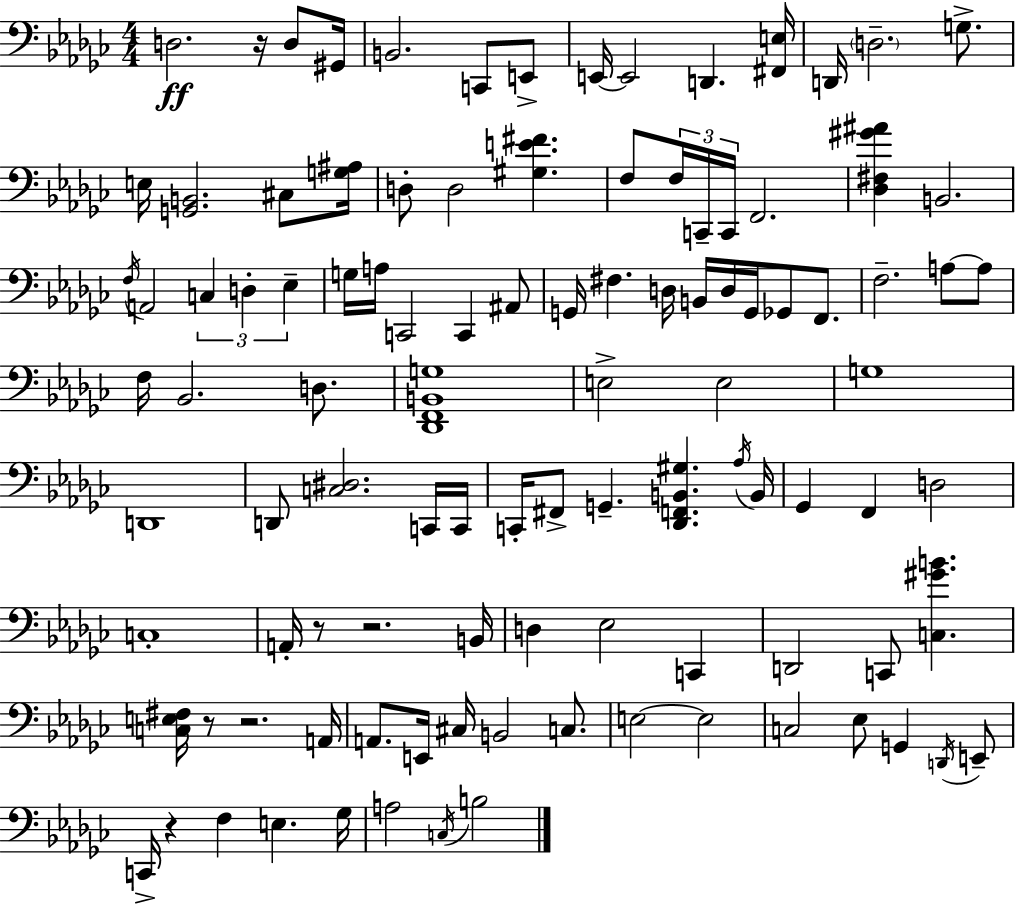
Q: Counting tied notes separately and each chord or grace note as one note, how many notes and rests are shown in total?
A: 105